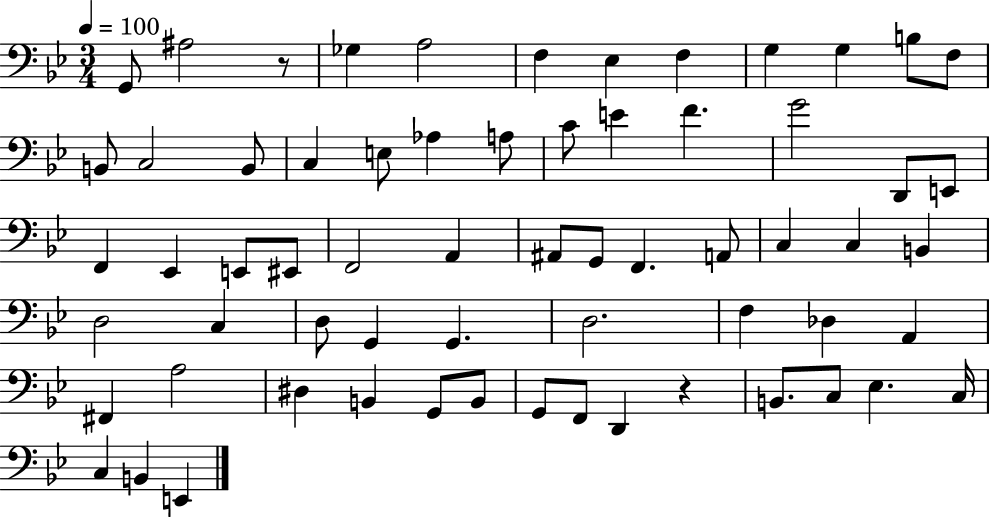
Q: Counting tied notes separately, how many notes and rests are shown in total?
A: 64